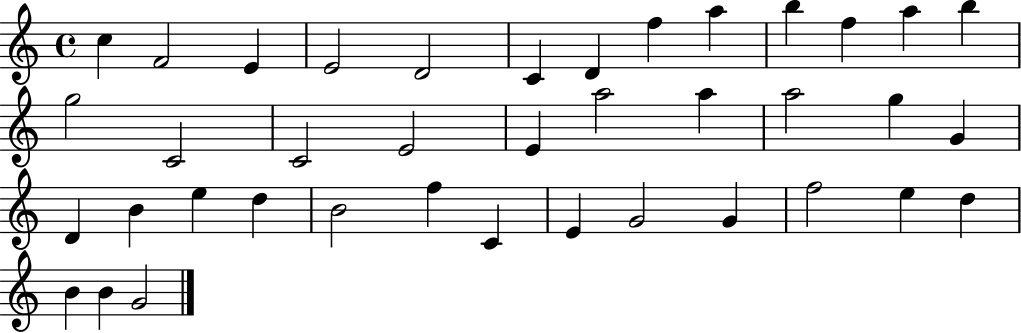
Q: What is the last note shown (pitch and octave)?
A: G4